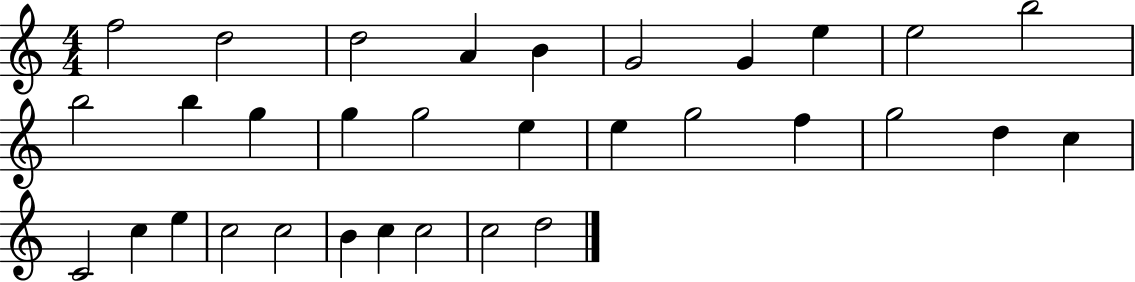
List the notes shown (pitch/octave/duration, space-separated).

F5/h D5/h D5/h A4/q B4/q G4/h G4/q E5/q E5/h B5/h B5/h B5/q G5/q G5/q G5/h E5/q E5/q G5/h F5/q G5/h D5/q C5/q C4/h C5/q E5/q C5/h C5/h B4/q C5/q C5/h C5/h D5/h